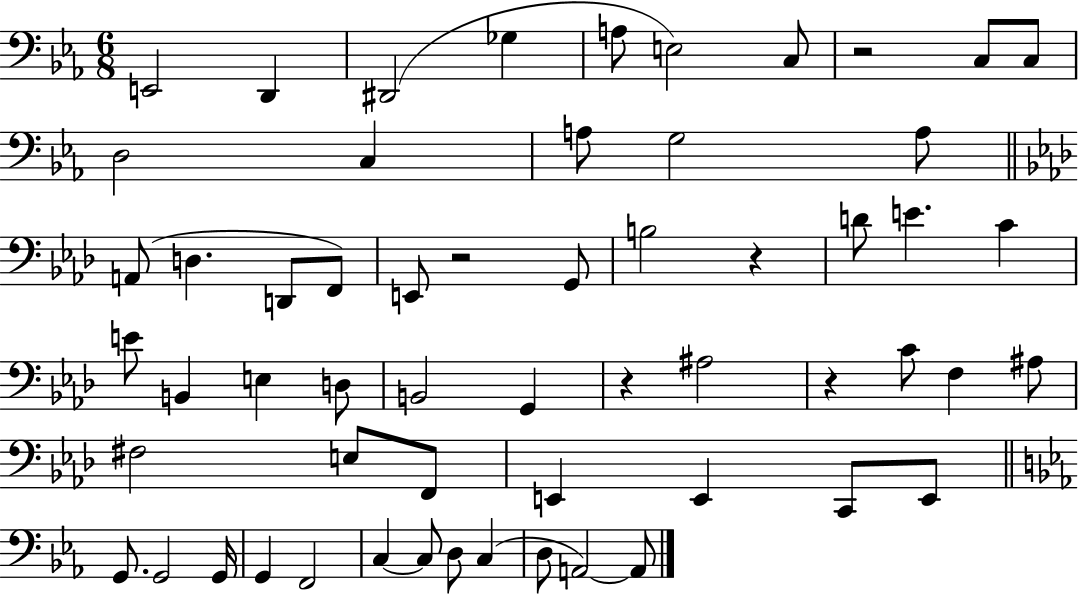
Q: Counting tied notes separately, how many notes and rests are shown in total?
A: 58